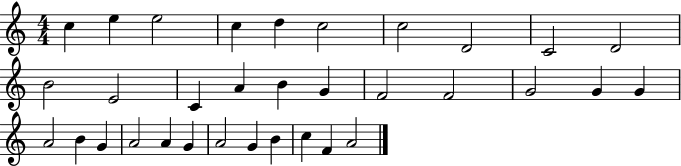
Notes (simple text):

C5/q E5/q E5/h C5/q D5/q C5/h C5/h D4/h C4/h D4/h B4/h E4/h C4/q A4/q B4/q G4/q F4/h F4/h G4/h G4/q G4/q A4/h B4/q G4/q A4/h A4/q G4/q A4/h G4/q B4/q C5/q F4/q A4/h